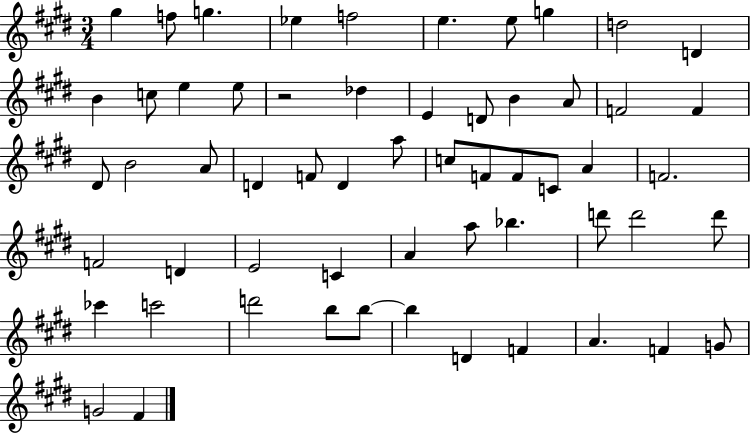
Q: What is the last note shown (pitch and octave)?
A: F#4